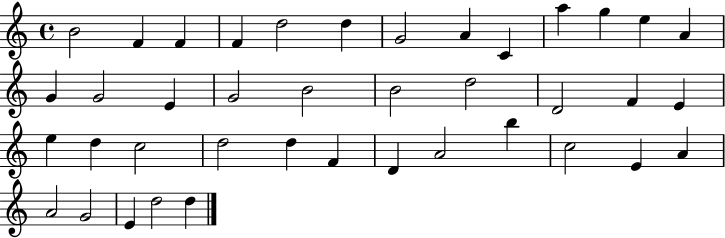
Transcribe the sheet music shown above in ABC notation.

X:1
T:
M:C
L:1/8
K:C
B4 F2 F2 | F2 d4 d2 | G4 A2 C2 | a2 g2 e2 A2 |
G2 G4 E2 | G4 B4 | B4 d4 | D4 F2 E2 |
e2 d2 c4 | d4 d2 F2 | D2 A4 b2 | c4 E2 A2 |
A4 G4 | E2 d4 d2 |]